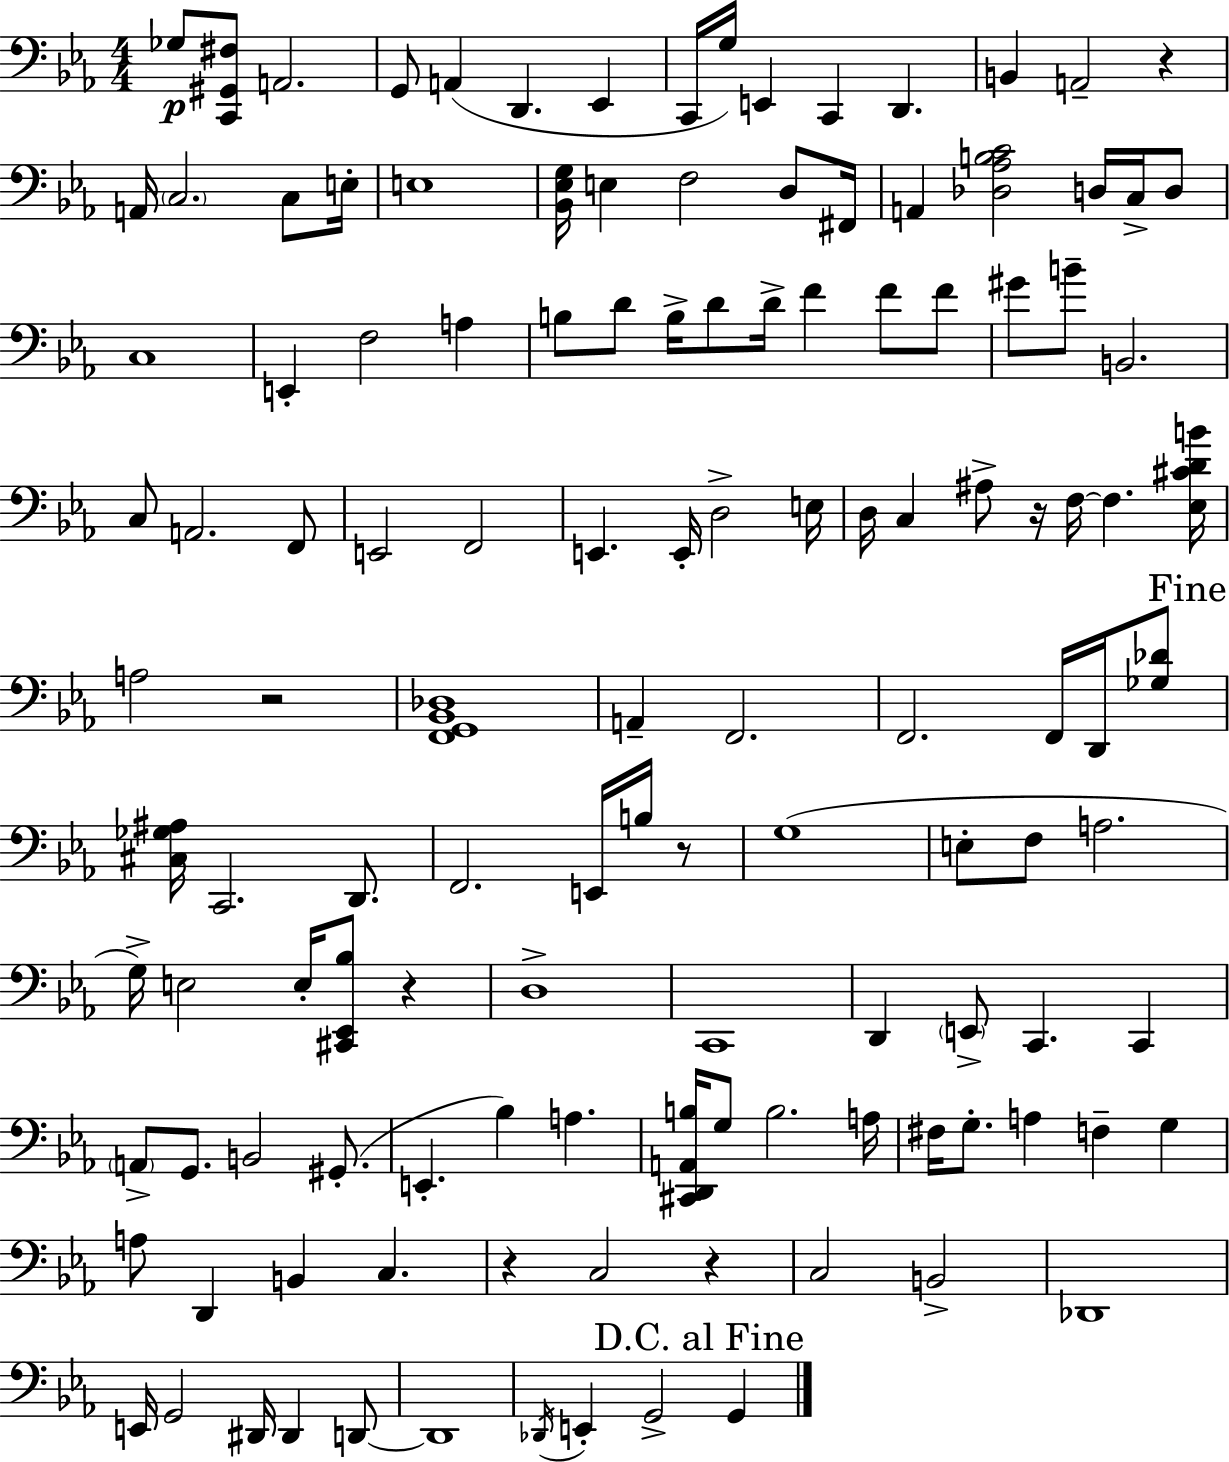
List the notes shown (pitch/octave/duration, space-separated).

Gb3/e [C2,G#2,F#3]/e A2/h. G2/e A2/q D2/q. Eb2/q C2/s G3/s E2/q C2/q D2/q. B2/q A2/h R/q A2/s C3/h. C3/e E3/s E3/w [Bb2,Eb3,G3]/s E3/q F3/h D3/e F#2/s A2/q [Db3,Ab3,B3,C4]/h D3/s C3/s D3/e C3/w E2/q F3/h A3/q B3/e D4/e B3/s D4/e D4/s F4/q F4/e F4/e G#4/e B4/e B2/h. C3/e A2/h. F2/e E2/h F2/h E2/q. E2/s D3/h E3/s D3/s C3/q A#3/e R/s F3/s F3/q. [Eb3,C#4,D4,B4]/s A3/h R/h [F2,G2,Bb2,Db3]/w A2/q F2/h. F2/h. F2/s D2/s [Gb3,Db4]/e [C#3,Gb3,A#3]/s C2/h. D2/e. F2/h. E2/s B3/s R/e G3/w E3/e F3/e A3/h. G3/s E3/h E3/s [C#2,Eb2,Bb3]/e R/q D3/w C2/w D2/q E2/e C2/q. C2/q A2/e G2/e. B2/h G#2/e. E2/q. Bb3/q A3/q. [C#2,D2,A2,B3]/s G3/e B3/h. A3/s F#3/s G3/e. A3/q F3/q G3/q A3/e D2/q B2/q C3/q. R/q C3/h R/q C3/h B2/h Db2/w E2/s G2/h D#2/s D#2/q D2/e D2/w {Db2/s} E2/q G2/h G2/q